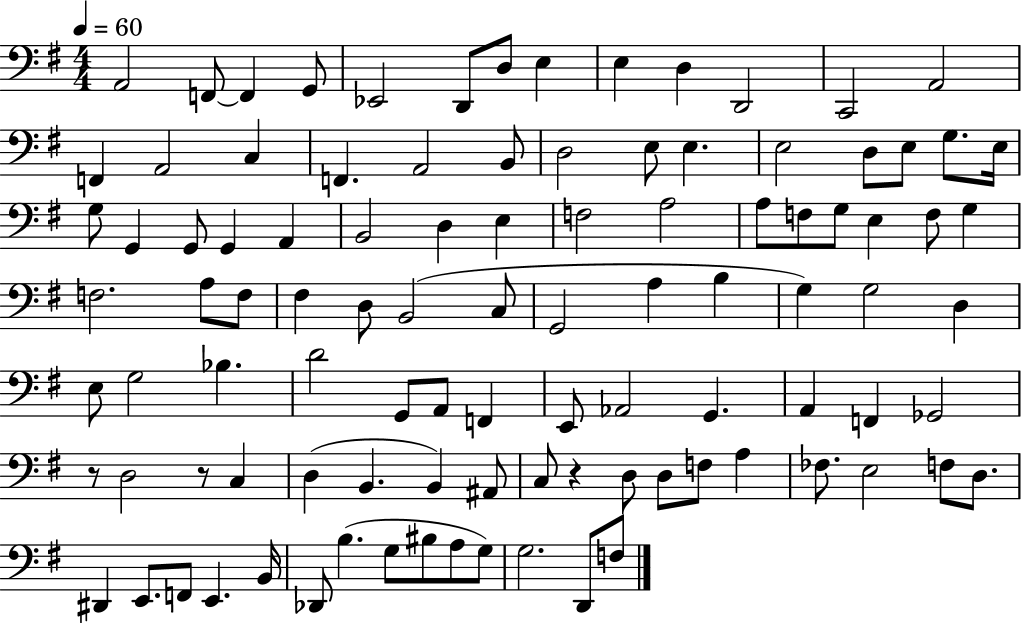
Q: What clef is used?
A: bass